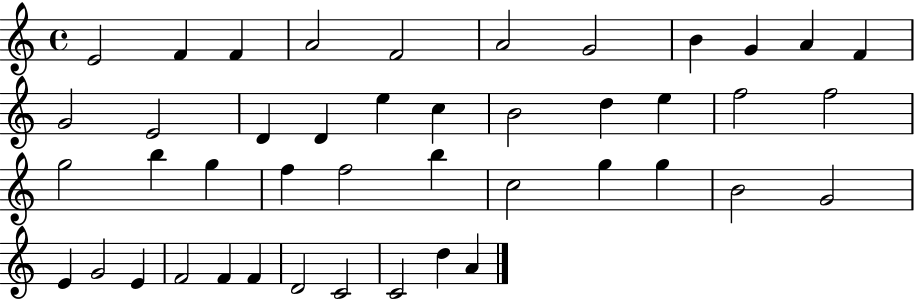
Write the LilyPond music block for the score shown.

{
  \clef treble
  \time 4/4
  \defaultTimeSignature
  \key c \major
  e'2 f'4 f'4 | a'2 f'2 | a'2 g'2 | b'4 g'4 a'4 f'4 | \break g'2 e'2 | d'4 d'4 e''4 c''4 | b'2 d''4 e''4 | f''2 f''2 | \break g''2 b''4 g''4 | f''4 f''2 b''4 | c''2 g''4 g''4 | b'2 g'2 | \break e'4 g'2 e'4 | f'2 f'4 f'4 | d'2 c'2 | c'2 d''4 a'4 | \break \bar "|."
}